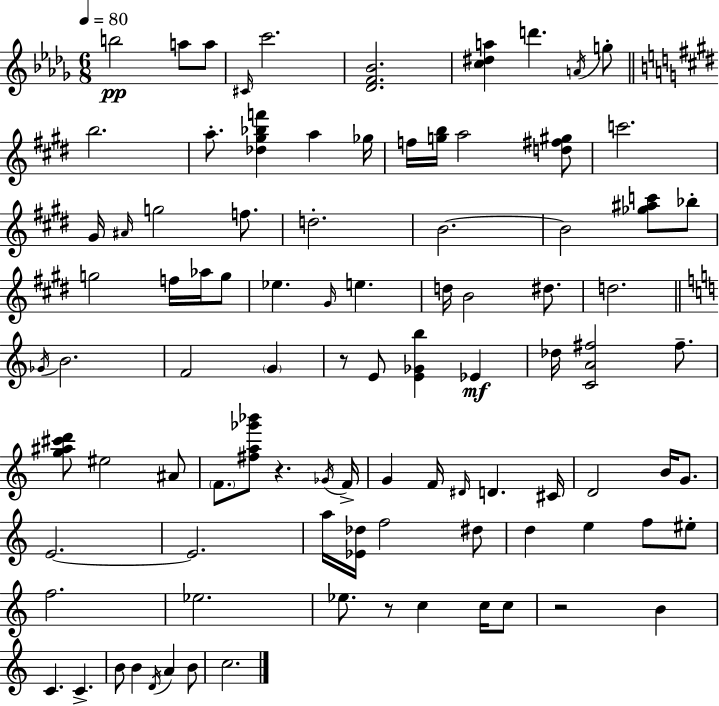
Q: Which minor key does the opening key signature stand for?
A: Bb minor